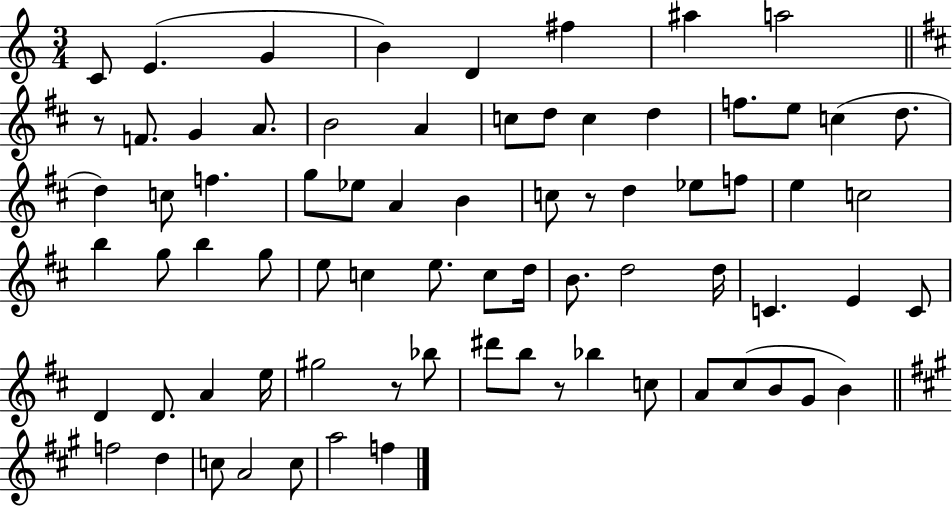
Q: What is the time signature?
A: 3/4